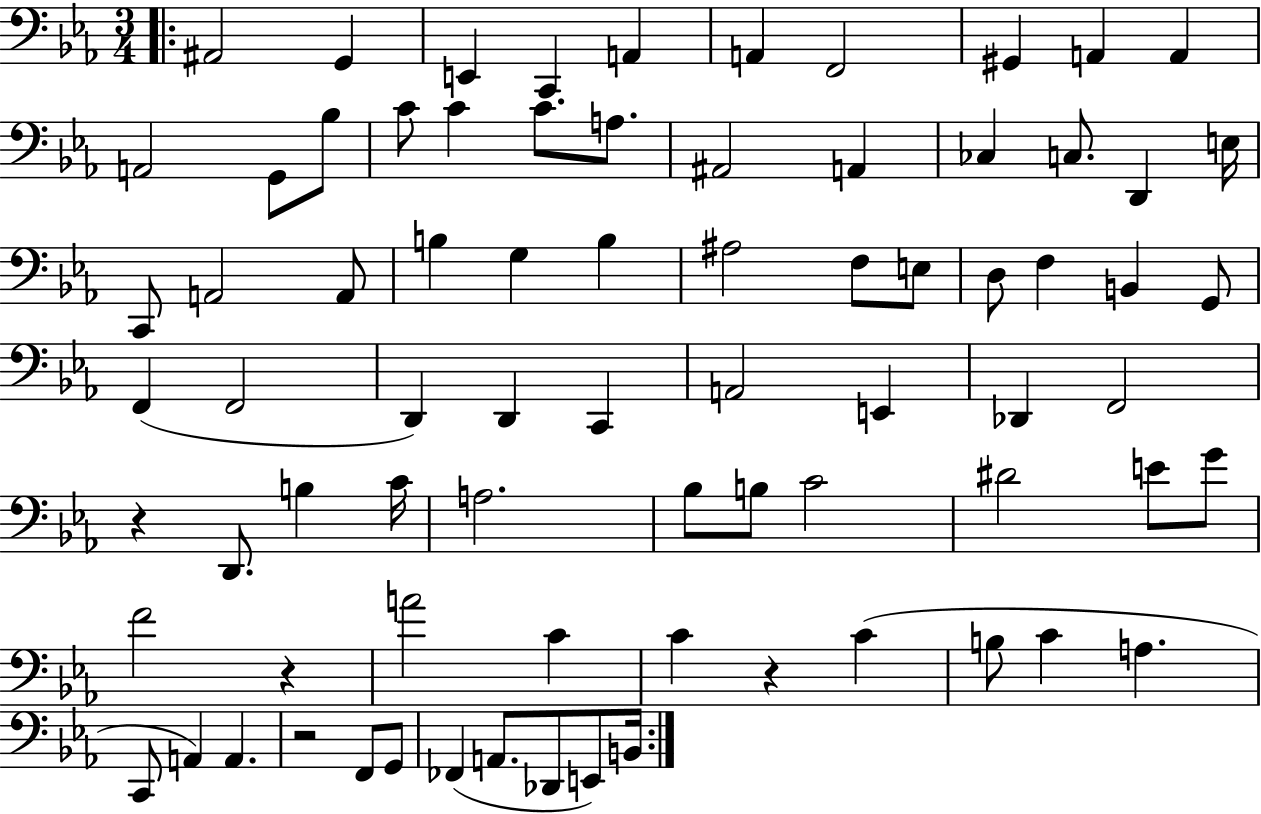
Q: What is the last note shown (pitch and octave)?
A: B2